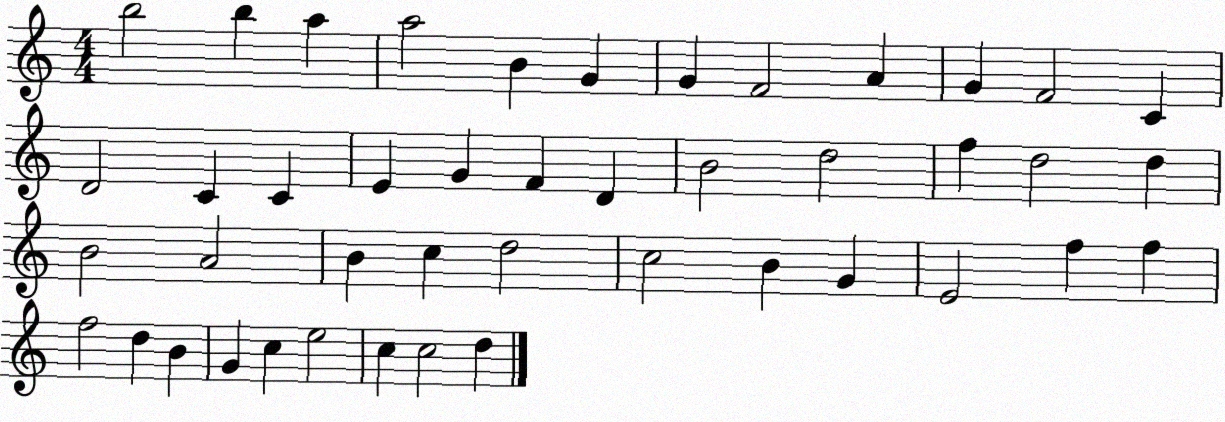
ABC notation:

X:1
T:
M:4/4
L:1/8
K:C
b4 b2 a2 | a4 B2 G2 | G2 F4 A2 | G2 F4 C2 |
D4 C2 C2 | E2 G2 F2 D2 | B4 d4 | f2 d4 d2 |
B4 A4 | B2 c2 d4 | c4 B2 G2 | E4 f2 f2 |
f4 d2 B2 | G2 c2 e4 | c2 c4 d2 |]